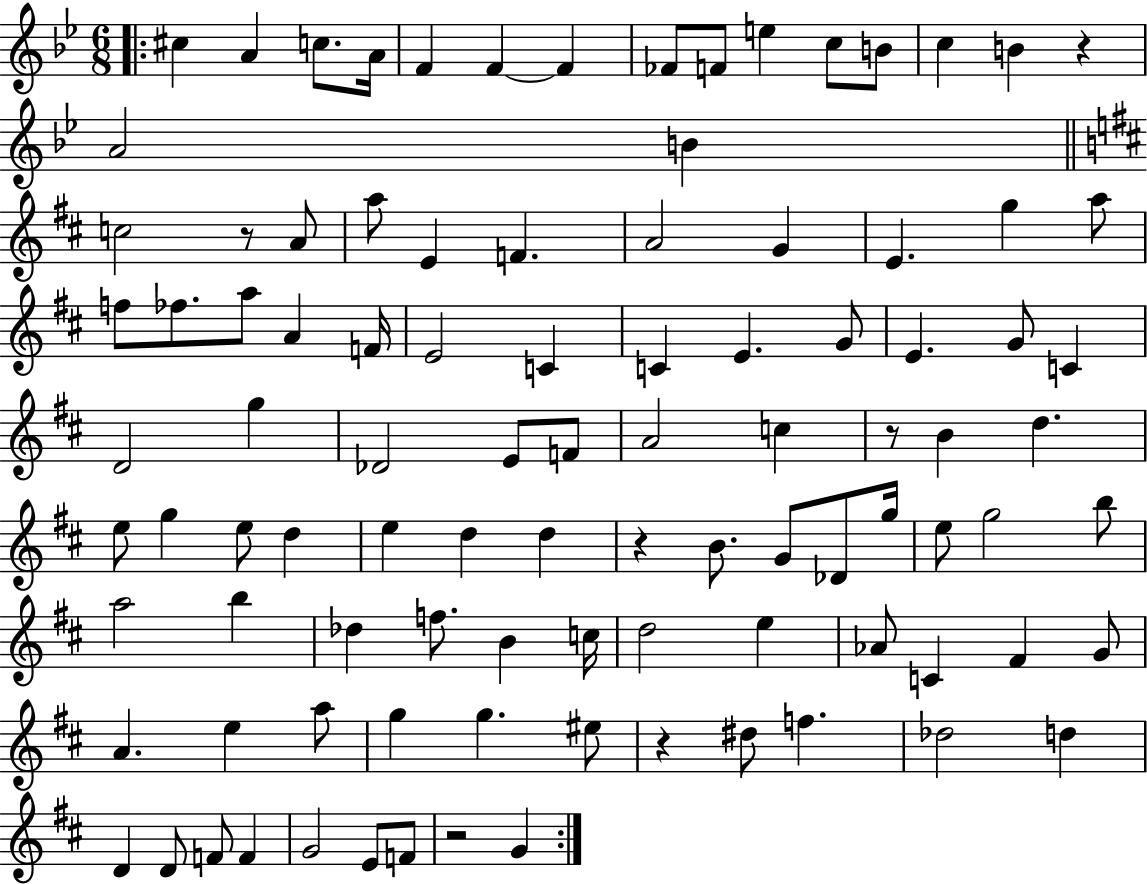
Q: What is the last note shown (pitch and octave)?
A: G4